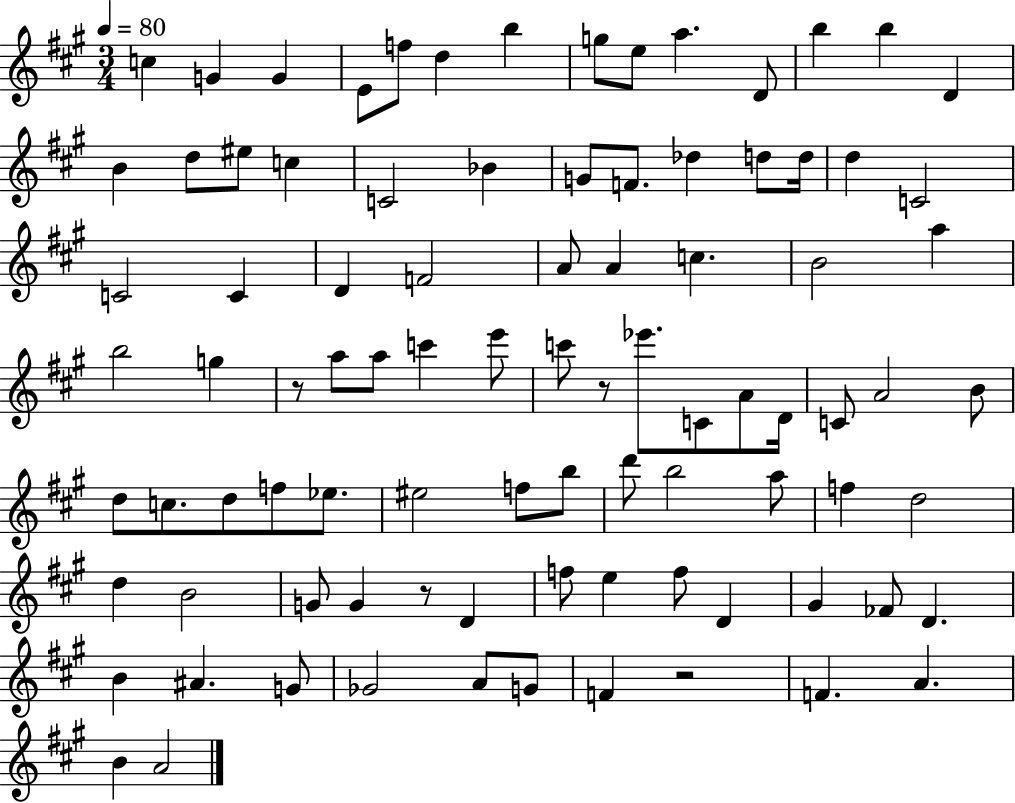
X:1
T:
M:3/4
L:1/8
Q:1/4=80
K:A
=c2 =G2 =G2 | E =f d2 b2 | =g e a3 D | b2 b2 D2 |
B2 d ^e =c2 | =C4 _B2 | =G =F3/2 _d2 =d =d/2 | d2 =C4 |
=C4 =C2 | D2 =F4 | A A2 =c3 | B4 a2 |
b4 =g2 | z a a =c'2 e' | =c' z _e'3/2 =C A D/2 | =C A4 B |
d =c3/2 d =f _e3/2 | ^e4 =f b | d' b4 a | =f2 d4 |
d2 B4 | =G =G2 z D2 | =f e2 =f D2 | G2 _F D3 |
B2 ^A3 =G | _G4 A =G | =F2 z4 | =F3 A3 |
B2 A4 |]